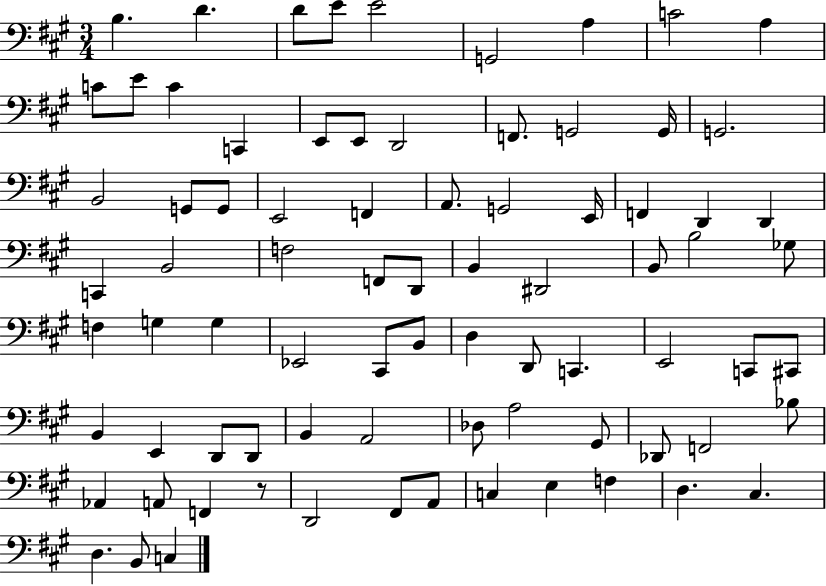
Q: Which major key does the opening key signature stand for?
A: A major